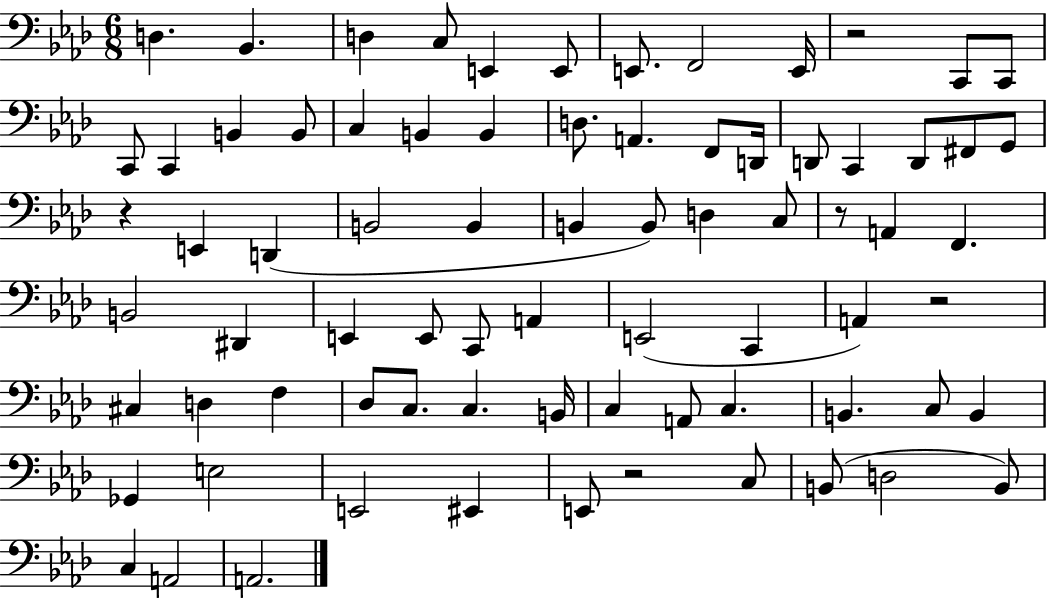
{
  \clef bass
  \numericTimeSignature
  \time 6/8
  \key aes \major
  d4. bes,4. | d4 c8 e,4 e,8 | e,8. f,2 e,16 | r2 c,8 c,8 | \break c,8 c,4 b,4 b,8 | c4 b,4 b,4 | d8. a,4. f,8 d,16 | d,8 c,4 d,8 fis,8 g,8 | \break r4 e,4 d,4( | b,2 b,4 | b,4 b,8) d4 c8 | r8 a,4 f,4. | \break b,2 dis,4 | e,4 e,8 c,8 a,4 | e,2( c,4 | a,4) r2 | \break cis4 d4 f4 | des8 c8. c4. b,16 | c4 a,8 c4. | b,4. c8 b,4 | \break ges,4 e2 | e,2 eis,4 | e,8 r2 c8 | b,8( d2 b,8) | \break c4 a,2 | a,2. | \bar "|."
}